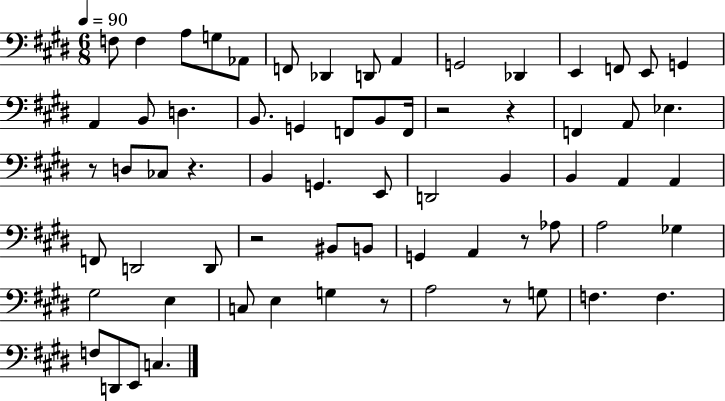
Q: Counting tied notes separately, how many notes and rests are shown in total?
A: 67